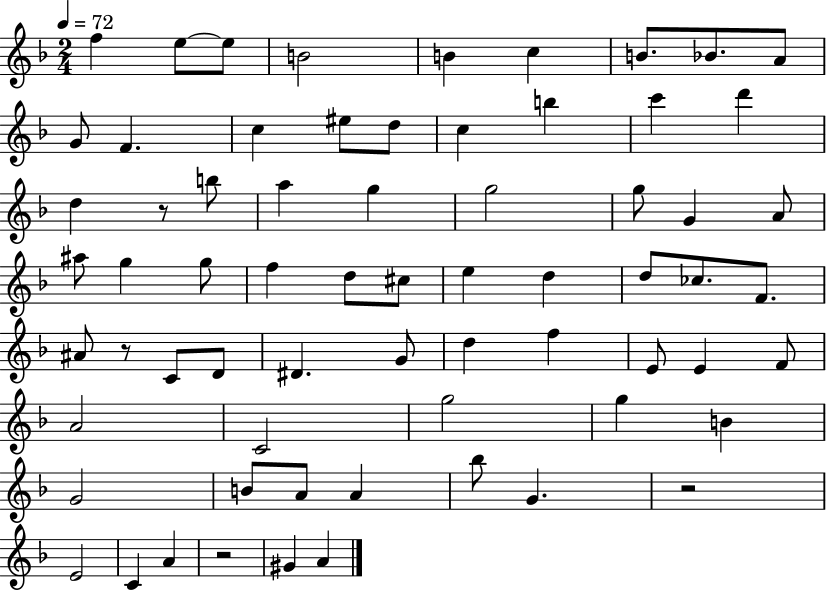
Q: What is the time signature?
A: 2/4